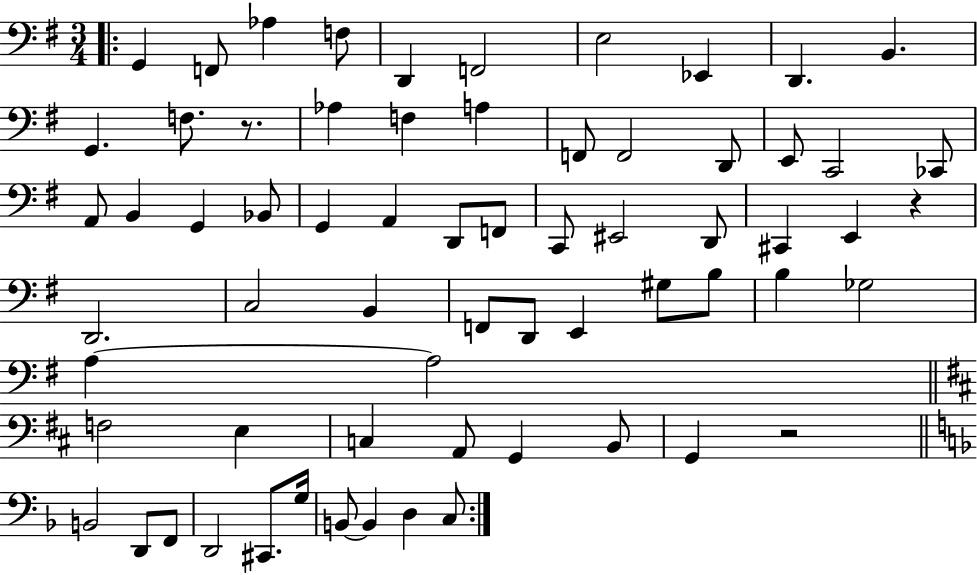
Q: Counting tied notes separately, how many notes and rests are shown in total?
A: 66